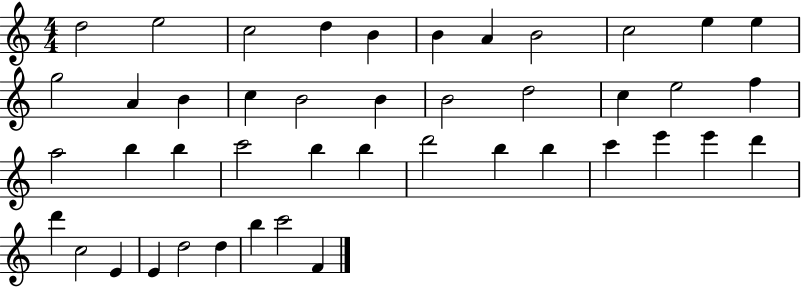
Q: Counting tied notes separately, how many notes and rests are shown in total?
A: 44